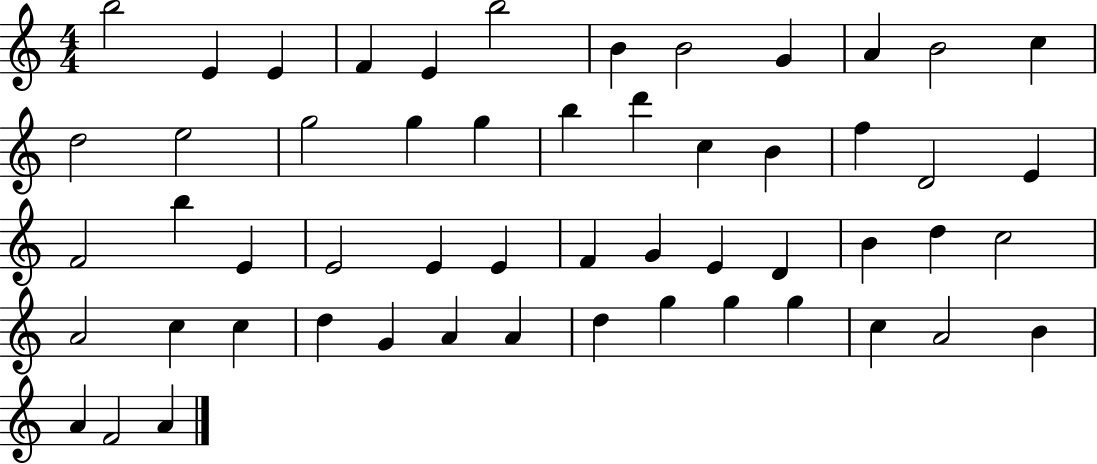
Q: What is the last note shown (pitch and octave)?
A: A4